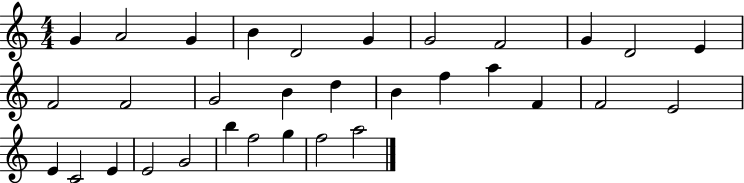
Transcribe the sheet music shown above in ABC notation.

X:1
T:
M:4/4
L:1/8
K:C
G2 A4 G2 | B2 D4 G2 | G4 F4 | G2 D4 E2 |
F4 F4 | G4 B2 d2 | B2 f2 a2 F2 | F4 E4 |
E2 C4 E2 | E4 G4 | b2 f4 g2 | f4 a4 |]